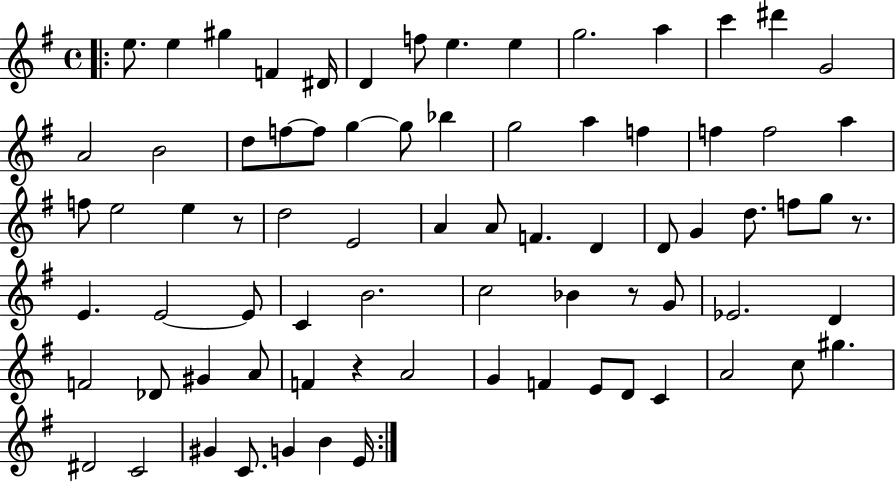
{
  \clef treble
  \time 4/4
  \defaultTimeSignature
  \key g \major
  \repeat volta 2 { \bar ".|:" e''8. e''4 gis''4 f'4 dis'16 | d'4 f''8 e''4. e''4 | g''2. a''4 | c'''4 dis'''4 g'2 | \break a'2 b'2 | d''8 f''8~ f''8 g''4~ g''8 bes''4 | g''2 a''4 f''4 | f''4 f''2 a''4 | \break f''8 e''2 e''4 r8 | d''2 e'2 | a'4 a'8 f'4. d'4 | d'8 g'4 d''8. f''8 g''8 r8. | \break e'4. e'2~ e'8 | c'4 b'2. | c''2 bes'4 r8 g'8 | ees'2. d'4 | \break f'2 des'8 gis'4 a'8 | f'4 r4 a'2 | g'4 f'4 e'8 d'8 c'4 | a'2 c''8 gis''4. | \break dis'2 c'2 | gis'4 c'8. g'4 b'4 e'16 | }
}